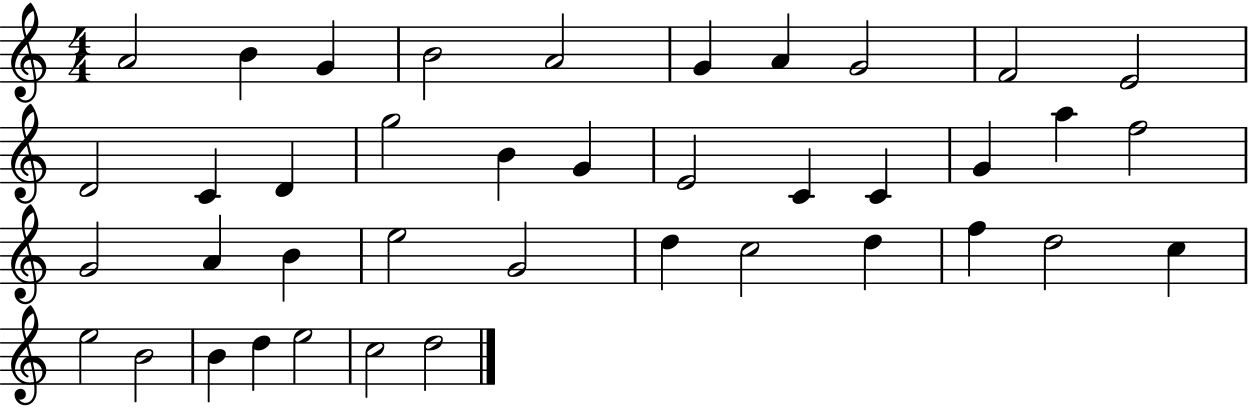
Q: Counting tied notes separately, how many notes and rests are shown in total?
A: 40